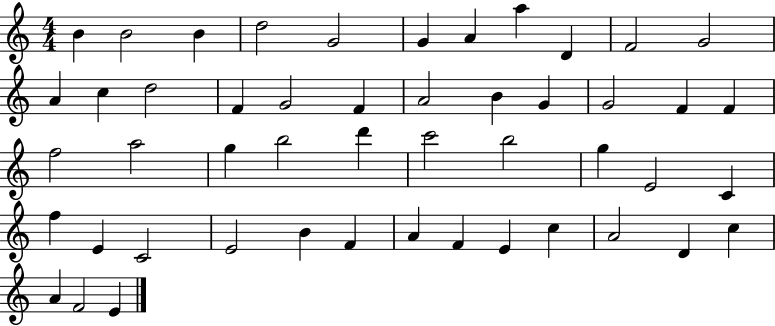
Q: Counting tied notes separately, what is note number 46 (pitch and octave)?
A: C5